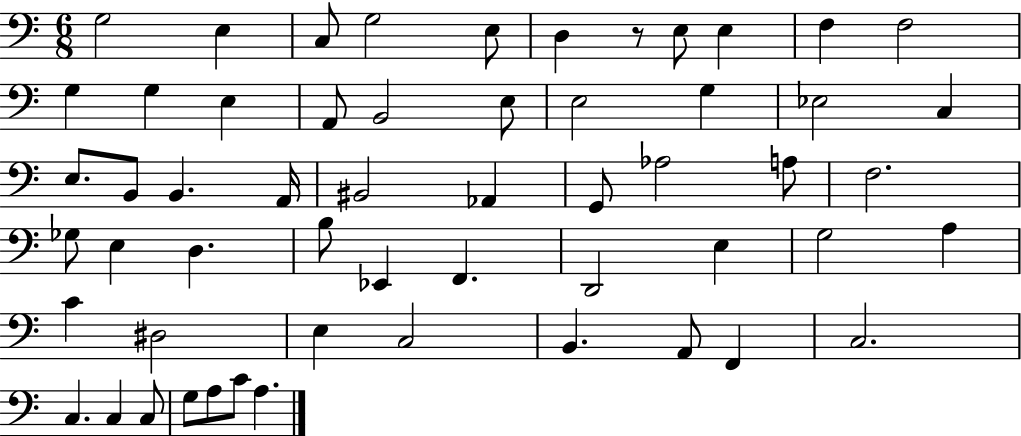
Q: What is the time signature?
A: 6/8